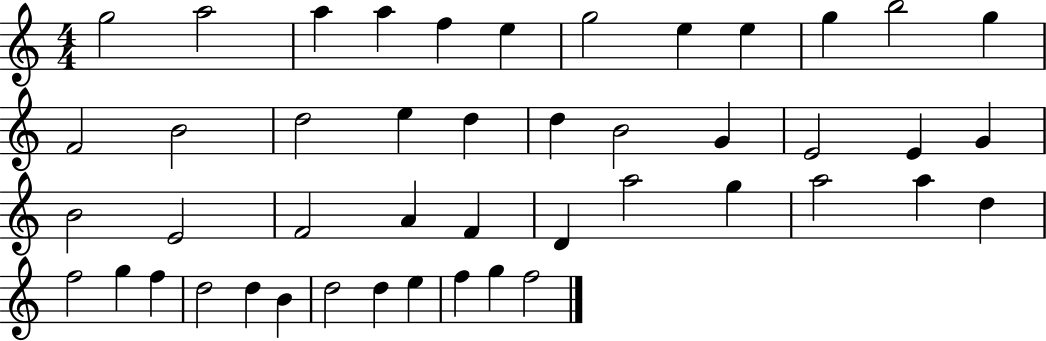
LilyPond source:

{
  \clef treble
  \numericTimeSignature
  \time 4/4
  \key c \major
  g''2 a''2 | a''4 a''4 f''4 e''4 | g''2 e''4 e''4 | g''4 b''2 g''4 | \break f'2 b'2 | d''2 e''4 d''4 | d''4 b'2 g'4 | e'2 e'4 g'4 | \break b'2 e'2 | f'2 a'4 f'4 | d'4 a''2 g''4 | a''2 a''4 d''4 | \break f''2 g''4 f''4 | d''2 d''4 b'4 | d''2 d''4 e''4 | f''4 g''4 f''2 | \break \bar "|."
}